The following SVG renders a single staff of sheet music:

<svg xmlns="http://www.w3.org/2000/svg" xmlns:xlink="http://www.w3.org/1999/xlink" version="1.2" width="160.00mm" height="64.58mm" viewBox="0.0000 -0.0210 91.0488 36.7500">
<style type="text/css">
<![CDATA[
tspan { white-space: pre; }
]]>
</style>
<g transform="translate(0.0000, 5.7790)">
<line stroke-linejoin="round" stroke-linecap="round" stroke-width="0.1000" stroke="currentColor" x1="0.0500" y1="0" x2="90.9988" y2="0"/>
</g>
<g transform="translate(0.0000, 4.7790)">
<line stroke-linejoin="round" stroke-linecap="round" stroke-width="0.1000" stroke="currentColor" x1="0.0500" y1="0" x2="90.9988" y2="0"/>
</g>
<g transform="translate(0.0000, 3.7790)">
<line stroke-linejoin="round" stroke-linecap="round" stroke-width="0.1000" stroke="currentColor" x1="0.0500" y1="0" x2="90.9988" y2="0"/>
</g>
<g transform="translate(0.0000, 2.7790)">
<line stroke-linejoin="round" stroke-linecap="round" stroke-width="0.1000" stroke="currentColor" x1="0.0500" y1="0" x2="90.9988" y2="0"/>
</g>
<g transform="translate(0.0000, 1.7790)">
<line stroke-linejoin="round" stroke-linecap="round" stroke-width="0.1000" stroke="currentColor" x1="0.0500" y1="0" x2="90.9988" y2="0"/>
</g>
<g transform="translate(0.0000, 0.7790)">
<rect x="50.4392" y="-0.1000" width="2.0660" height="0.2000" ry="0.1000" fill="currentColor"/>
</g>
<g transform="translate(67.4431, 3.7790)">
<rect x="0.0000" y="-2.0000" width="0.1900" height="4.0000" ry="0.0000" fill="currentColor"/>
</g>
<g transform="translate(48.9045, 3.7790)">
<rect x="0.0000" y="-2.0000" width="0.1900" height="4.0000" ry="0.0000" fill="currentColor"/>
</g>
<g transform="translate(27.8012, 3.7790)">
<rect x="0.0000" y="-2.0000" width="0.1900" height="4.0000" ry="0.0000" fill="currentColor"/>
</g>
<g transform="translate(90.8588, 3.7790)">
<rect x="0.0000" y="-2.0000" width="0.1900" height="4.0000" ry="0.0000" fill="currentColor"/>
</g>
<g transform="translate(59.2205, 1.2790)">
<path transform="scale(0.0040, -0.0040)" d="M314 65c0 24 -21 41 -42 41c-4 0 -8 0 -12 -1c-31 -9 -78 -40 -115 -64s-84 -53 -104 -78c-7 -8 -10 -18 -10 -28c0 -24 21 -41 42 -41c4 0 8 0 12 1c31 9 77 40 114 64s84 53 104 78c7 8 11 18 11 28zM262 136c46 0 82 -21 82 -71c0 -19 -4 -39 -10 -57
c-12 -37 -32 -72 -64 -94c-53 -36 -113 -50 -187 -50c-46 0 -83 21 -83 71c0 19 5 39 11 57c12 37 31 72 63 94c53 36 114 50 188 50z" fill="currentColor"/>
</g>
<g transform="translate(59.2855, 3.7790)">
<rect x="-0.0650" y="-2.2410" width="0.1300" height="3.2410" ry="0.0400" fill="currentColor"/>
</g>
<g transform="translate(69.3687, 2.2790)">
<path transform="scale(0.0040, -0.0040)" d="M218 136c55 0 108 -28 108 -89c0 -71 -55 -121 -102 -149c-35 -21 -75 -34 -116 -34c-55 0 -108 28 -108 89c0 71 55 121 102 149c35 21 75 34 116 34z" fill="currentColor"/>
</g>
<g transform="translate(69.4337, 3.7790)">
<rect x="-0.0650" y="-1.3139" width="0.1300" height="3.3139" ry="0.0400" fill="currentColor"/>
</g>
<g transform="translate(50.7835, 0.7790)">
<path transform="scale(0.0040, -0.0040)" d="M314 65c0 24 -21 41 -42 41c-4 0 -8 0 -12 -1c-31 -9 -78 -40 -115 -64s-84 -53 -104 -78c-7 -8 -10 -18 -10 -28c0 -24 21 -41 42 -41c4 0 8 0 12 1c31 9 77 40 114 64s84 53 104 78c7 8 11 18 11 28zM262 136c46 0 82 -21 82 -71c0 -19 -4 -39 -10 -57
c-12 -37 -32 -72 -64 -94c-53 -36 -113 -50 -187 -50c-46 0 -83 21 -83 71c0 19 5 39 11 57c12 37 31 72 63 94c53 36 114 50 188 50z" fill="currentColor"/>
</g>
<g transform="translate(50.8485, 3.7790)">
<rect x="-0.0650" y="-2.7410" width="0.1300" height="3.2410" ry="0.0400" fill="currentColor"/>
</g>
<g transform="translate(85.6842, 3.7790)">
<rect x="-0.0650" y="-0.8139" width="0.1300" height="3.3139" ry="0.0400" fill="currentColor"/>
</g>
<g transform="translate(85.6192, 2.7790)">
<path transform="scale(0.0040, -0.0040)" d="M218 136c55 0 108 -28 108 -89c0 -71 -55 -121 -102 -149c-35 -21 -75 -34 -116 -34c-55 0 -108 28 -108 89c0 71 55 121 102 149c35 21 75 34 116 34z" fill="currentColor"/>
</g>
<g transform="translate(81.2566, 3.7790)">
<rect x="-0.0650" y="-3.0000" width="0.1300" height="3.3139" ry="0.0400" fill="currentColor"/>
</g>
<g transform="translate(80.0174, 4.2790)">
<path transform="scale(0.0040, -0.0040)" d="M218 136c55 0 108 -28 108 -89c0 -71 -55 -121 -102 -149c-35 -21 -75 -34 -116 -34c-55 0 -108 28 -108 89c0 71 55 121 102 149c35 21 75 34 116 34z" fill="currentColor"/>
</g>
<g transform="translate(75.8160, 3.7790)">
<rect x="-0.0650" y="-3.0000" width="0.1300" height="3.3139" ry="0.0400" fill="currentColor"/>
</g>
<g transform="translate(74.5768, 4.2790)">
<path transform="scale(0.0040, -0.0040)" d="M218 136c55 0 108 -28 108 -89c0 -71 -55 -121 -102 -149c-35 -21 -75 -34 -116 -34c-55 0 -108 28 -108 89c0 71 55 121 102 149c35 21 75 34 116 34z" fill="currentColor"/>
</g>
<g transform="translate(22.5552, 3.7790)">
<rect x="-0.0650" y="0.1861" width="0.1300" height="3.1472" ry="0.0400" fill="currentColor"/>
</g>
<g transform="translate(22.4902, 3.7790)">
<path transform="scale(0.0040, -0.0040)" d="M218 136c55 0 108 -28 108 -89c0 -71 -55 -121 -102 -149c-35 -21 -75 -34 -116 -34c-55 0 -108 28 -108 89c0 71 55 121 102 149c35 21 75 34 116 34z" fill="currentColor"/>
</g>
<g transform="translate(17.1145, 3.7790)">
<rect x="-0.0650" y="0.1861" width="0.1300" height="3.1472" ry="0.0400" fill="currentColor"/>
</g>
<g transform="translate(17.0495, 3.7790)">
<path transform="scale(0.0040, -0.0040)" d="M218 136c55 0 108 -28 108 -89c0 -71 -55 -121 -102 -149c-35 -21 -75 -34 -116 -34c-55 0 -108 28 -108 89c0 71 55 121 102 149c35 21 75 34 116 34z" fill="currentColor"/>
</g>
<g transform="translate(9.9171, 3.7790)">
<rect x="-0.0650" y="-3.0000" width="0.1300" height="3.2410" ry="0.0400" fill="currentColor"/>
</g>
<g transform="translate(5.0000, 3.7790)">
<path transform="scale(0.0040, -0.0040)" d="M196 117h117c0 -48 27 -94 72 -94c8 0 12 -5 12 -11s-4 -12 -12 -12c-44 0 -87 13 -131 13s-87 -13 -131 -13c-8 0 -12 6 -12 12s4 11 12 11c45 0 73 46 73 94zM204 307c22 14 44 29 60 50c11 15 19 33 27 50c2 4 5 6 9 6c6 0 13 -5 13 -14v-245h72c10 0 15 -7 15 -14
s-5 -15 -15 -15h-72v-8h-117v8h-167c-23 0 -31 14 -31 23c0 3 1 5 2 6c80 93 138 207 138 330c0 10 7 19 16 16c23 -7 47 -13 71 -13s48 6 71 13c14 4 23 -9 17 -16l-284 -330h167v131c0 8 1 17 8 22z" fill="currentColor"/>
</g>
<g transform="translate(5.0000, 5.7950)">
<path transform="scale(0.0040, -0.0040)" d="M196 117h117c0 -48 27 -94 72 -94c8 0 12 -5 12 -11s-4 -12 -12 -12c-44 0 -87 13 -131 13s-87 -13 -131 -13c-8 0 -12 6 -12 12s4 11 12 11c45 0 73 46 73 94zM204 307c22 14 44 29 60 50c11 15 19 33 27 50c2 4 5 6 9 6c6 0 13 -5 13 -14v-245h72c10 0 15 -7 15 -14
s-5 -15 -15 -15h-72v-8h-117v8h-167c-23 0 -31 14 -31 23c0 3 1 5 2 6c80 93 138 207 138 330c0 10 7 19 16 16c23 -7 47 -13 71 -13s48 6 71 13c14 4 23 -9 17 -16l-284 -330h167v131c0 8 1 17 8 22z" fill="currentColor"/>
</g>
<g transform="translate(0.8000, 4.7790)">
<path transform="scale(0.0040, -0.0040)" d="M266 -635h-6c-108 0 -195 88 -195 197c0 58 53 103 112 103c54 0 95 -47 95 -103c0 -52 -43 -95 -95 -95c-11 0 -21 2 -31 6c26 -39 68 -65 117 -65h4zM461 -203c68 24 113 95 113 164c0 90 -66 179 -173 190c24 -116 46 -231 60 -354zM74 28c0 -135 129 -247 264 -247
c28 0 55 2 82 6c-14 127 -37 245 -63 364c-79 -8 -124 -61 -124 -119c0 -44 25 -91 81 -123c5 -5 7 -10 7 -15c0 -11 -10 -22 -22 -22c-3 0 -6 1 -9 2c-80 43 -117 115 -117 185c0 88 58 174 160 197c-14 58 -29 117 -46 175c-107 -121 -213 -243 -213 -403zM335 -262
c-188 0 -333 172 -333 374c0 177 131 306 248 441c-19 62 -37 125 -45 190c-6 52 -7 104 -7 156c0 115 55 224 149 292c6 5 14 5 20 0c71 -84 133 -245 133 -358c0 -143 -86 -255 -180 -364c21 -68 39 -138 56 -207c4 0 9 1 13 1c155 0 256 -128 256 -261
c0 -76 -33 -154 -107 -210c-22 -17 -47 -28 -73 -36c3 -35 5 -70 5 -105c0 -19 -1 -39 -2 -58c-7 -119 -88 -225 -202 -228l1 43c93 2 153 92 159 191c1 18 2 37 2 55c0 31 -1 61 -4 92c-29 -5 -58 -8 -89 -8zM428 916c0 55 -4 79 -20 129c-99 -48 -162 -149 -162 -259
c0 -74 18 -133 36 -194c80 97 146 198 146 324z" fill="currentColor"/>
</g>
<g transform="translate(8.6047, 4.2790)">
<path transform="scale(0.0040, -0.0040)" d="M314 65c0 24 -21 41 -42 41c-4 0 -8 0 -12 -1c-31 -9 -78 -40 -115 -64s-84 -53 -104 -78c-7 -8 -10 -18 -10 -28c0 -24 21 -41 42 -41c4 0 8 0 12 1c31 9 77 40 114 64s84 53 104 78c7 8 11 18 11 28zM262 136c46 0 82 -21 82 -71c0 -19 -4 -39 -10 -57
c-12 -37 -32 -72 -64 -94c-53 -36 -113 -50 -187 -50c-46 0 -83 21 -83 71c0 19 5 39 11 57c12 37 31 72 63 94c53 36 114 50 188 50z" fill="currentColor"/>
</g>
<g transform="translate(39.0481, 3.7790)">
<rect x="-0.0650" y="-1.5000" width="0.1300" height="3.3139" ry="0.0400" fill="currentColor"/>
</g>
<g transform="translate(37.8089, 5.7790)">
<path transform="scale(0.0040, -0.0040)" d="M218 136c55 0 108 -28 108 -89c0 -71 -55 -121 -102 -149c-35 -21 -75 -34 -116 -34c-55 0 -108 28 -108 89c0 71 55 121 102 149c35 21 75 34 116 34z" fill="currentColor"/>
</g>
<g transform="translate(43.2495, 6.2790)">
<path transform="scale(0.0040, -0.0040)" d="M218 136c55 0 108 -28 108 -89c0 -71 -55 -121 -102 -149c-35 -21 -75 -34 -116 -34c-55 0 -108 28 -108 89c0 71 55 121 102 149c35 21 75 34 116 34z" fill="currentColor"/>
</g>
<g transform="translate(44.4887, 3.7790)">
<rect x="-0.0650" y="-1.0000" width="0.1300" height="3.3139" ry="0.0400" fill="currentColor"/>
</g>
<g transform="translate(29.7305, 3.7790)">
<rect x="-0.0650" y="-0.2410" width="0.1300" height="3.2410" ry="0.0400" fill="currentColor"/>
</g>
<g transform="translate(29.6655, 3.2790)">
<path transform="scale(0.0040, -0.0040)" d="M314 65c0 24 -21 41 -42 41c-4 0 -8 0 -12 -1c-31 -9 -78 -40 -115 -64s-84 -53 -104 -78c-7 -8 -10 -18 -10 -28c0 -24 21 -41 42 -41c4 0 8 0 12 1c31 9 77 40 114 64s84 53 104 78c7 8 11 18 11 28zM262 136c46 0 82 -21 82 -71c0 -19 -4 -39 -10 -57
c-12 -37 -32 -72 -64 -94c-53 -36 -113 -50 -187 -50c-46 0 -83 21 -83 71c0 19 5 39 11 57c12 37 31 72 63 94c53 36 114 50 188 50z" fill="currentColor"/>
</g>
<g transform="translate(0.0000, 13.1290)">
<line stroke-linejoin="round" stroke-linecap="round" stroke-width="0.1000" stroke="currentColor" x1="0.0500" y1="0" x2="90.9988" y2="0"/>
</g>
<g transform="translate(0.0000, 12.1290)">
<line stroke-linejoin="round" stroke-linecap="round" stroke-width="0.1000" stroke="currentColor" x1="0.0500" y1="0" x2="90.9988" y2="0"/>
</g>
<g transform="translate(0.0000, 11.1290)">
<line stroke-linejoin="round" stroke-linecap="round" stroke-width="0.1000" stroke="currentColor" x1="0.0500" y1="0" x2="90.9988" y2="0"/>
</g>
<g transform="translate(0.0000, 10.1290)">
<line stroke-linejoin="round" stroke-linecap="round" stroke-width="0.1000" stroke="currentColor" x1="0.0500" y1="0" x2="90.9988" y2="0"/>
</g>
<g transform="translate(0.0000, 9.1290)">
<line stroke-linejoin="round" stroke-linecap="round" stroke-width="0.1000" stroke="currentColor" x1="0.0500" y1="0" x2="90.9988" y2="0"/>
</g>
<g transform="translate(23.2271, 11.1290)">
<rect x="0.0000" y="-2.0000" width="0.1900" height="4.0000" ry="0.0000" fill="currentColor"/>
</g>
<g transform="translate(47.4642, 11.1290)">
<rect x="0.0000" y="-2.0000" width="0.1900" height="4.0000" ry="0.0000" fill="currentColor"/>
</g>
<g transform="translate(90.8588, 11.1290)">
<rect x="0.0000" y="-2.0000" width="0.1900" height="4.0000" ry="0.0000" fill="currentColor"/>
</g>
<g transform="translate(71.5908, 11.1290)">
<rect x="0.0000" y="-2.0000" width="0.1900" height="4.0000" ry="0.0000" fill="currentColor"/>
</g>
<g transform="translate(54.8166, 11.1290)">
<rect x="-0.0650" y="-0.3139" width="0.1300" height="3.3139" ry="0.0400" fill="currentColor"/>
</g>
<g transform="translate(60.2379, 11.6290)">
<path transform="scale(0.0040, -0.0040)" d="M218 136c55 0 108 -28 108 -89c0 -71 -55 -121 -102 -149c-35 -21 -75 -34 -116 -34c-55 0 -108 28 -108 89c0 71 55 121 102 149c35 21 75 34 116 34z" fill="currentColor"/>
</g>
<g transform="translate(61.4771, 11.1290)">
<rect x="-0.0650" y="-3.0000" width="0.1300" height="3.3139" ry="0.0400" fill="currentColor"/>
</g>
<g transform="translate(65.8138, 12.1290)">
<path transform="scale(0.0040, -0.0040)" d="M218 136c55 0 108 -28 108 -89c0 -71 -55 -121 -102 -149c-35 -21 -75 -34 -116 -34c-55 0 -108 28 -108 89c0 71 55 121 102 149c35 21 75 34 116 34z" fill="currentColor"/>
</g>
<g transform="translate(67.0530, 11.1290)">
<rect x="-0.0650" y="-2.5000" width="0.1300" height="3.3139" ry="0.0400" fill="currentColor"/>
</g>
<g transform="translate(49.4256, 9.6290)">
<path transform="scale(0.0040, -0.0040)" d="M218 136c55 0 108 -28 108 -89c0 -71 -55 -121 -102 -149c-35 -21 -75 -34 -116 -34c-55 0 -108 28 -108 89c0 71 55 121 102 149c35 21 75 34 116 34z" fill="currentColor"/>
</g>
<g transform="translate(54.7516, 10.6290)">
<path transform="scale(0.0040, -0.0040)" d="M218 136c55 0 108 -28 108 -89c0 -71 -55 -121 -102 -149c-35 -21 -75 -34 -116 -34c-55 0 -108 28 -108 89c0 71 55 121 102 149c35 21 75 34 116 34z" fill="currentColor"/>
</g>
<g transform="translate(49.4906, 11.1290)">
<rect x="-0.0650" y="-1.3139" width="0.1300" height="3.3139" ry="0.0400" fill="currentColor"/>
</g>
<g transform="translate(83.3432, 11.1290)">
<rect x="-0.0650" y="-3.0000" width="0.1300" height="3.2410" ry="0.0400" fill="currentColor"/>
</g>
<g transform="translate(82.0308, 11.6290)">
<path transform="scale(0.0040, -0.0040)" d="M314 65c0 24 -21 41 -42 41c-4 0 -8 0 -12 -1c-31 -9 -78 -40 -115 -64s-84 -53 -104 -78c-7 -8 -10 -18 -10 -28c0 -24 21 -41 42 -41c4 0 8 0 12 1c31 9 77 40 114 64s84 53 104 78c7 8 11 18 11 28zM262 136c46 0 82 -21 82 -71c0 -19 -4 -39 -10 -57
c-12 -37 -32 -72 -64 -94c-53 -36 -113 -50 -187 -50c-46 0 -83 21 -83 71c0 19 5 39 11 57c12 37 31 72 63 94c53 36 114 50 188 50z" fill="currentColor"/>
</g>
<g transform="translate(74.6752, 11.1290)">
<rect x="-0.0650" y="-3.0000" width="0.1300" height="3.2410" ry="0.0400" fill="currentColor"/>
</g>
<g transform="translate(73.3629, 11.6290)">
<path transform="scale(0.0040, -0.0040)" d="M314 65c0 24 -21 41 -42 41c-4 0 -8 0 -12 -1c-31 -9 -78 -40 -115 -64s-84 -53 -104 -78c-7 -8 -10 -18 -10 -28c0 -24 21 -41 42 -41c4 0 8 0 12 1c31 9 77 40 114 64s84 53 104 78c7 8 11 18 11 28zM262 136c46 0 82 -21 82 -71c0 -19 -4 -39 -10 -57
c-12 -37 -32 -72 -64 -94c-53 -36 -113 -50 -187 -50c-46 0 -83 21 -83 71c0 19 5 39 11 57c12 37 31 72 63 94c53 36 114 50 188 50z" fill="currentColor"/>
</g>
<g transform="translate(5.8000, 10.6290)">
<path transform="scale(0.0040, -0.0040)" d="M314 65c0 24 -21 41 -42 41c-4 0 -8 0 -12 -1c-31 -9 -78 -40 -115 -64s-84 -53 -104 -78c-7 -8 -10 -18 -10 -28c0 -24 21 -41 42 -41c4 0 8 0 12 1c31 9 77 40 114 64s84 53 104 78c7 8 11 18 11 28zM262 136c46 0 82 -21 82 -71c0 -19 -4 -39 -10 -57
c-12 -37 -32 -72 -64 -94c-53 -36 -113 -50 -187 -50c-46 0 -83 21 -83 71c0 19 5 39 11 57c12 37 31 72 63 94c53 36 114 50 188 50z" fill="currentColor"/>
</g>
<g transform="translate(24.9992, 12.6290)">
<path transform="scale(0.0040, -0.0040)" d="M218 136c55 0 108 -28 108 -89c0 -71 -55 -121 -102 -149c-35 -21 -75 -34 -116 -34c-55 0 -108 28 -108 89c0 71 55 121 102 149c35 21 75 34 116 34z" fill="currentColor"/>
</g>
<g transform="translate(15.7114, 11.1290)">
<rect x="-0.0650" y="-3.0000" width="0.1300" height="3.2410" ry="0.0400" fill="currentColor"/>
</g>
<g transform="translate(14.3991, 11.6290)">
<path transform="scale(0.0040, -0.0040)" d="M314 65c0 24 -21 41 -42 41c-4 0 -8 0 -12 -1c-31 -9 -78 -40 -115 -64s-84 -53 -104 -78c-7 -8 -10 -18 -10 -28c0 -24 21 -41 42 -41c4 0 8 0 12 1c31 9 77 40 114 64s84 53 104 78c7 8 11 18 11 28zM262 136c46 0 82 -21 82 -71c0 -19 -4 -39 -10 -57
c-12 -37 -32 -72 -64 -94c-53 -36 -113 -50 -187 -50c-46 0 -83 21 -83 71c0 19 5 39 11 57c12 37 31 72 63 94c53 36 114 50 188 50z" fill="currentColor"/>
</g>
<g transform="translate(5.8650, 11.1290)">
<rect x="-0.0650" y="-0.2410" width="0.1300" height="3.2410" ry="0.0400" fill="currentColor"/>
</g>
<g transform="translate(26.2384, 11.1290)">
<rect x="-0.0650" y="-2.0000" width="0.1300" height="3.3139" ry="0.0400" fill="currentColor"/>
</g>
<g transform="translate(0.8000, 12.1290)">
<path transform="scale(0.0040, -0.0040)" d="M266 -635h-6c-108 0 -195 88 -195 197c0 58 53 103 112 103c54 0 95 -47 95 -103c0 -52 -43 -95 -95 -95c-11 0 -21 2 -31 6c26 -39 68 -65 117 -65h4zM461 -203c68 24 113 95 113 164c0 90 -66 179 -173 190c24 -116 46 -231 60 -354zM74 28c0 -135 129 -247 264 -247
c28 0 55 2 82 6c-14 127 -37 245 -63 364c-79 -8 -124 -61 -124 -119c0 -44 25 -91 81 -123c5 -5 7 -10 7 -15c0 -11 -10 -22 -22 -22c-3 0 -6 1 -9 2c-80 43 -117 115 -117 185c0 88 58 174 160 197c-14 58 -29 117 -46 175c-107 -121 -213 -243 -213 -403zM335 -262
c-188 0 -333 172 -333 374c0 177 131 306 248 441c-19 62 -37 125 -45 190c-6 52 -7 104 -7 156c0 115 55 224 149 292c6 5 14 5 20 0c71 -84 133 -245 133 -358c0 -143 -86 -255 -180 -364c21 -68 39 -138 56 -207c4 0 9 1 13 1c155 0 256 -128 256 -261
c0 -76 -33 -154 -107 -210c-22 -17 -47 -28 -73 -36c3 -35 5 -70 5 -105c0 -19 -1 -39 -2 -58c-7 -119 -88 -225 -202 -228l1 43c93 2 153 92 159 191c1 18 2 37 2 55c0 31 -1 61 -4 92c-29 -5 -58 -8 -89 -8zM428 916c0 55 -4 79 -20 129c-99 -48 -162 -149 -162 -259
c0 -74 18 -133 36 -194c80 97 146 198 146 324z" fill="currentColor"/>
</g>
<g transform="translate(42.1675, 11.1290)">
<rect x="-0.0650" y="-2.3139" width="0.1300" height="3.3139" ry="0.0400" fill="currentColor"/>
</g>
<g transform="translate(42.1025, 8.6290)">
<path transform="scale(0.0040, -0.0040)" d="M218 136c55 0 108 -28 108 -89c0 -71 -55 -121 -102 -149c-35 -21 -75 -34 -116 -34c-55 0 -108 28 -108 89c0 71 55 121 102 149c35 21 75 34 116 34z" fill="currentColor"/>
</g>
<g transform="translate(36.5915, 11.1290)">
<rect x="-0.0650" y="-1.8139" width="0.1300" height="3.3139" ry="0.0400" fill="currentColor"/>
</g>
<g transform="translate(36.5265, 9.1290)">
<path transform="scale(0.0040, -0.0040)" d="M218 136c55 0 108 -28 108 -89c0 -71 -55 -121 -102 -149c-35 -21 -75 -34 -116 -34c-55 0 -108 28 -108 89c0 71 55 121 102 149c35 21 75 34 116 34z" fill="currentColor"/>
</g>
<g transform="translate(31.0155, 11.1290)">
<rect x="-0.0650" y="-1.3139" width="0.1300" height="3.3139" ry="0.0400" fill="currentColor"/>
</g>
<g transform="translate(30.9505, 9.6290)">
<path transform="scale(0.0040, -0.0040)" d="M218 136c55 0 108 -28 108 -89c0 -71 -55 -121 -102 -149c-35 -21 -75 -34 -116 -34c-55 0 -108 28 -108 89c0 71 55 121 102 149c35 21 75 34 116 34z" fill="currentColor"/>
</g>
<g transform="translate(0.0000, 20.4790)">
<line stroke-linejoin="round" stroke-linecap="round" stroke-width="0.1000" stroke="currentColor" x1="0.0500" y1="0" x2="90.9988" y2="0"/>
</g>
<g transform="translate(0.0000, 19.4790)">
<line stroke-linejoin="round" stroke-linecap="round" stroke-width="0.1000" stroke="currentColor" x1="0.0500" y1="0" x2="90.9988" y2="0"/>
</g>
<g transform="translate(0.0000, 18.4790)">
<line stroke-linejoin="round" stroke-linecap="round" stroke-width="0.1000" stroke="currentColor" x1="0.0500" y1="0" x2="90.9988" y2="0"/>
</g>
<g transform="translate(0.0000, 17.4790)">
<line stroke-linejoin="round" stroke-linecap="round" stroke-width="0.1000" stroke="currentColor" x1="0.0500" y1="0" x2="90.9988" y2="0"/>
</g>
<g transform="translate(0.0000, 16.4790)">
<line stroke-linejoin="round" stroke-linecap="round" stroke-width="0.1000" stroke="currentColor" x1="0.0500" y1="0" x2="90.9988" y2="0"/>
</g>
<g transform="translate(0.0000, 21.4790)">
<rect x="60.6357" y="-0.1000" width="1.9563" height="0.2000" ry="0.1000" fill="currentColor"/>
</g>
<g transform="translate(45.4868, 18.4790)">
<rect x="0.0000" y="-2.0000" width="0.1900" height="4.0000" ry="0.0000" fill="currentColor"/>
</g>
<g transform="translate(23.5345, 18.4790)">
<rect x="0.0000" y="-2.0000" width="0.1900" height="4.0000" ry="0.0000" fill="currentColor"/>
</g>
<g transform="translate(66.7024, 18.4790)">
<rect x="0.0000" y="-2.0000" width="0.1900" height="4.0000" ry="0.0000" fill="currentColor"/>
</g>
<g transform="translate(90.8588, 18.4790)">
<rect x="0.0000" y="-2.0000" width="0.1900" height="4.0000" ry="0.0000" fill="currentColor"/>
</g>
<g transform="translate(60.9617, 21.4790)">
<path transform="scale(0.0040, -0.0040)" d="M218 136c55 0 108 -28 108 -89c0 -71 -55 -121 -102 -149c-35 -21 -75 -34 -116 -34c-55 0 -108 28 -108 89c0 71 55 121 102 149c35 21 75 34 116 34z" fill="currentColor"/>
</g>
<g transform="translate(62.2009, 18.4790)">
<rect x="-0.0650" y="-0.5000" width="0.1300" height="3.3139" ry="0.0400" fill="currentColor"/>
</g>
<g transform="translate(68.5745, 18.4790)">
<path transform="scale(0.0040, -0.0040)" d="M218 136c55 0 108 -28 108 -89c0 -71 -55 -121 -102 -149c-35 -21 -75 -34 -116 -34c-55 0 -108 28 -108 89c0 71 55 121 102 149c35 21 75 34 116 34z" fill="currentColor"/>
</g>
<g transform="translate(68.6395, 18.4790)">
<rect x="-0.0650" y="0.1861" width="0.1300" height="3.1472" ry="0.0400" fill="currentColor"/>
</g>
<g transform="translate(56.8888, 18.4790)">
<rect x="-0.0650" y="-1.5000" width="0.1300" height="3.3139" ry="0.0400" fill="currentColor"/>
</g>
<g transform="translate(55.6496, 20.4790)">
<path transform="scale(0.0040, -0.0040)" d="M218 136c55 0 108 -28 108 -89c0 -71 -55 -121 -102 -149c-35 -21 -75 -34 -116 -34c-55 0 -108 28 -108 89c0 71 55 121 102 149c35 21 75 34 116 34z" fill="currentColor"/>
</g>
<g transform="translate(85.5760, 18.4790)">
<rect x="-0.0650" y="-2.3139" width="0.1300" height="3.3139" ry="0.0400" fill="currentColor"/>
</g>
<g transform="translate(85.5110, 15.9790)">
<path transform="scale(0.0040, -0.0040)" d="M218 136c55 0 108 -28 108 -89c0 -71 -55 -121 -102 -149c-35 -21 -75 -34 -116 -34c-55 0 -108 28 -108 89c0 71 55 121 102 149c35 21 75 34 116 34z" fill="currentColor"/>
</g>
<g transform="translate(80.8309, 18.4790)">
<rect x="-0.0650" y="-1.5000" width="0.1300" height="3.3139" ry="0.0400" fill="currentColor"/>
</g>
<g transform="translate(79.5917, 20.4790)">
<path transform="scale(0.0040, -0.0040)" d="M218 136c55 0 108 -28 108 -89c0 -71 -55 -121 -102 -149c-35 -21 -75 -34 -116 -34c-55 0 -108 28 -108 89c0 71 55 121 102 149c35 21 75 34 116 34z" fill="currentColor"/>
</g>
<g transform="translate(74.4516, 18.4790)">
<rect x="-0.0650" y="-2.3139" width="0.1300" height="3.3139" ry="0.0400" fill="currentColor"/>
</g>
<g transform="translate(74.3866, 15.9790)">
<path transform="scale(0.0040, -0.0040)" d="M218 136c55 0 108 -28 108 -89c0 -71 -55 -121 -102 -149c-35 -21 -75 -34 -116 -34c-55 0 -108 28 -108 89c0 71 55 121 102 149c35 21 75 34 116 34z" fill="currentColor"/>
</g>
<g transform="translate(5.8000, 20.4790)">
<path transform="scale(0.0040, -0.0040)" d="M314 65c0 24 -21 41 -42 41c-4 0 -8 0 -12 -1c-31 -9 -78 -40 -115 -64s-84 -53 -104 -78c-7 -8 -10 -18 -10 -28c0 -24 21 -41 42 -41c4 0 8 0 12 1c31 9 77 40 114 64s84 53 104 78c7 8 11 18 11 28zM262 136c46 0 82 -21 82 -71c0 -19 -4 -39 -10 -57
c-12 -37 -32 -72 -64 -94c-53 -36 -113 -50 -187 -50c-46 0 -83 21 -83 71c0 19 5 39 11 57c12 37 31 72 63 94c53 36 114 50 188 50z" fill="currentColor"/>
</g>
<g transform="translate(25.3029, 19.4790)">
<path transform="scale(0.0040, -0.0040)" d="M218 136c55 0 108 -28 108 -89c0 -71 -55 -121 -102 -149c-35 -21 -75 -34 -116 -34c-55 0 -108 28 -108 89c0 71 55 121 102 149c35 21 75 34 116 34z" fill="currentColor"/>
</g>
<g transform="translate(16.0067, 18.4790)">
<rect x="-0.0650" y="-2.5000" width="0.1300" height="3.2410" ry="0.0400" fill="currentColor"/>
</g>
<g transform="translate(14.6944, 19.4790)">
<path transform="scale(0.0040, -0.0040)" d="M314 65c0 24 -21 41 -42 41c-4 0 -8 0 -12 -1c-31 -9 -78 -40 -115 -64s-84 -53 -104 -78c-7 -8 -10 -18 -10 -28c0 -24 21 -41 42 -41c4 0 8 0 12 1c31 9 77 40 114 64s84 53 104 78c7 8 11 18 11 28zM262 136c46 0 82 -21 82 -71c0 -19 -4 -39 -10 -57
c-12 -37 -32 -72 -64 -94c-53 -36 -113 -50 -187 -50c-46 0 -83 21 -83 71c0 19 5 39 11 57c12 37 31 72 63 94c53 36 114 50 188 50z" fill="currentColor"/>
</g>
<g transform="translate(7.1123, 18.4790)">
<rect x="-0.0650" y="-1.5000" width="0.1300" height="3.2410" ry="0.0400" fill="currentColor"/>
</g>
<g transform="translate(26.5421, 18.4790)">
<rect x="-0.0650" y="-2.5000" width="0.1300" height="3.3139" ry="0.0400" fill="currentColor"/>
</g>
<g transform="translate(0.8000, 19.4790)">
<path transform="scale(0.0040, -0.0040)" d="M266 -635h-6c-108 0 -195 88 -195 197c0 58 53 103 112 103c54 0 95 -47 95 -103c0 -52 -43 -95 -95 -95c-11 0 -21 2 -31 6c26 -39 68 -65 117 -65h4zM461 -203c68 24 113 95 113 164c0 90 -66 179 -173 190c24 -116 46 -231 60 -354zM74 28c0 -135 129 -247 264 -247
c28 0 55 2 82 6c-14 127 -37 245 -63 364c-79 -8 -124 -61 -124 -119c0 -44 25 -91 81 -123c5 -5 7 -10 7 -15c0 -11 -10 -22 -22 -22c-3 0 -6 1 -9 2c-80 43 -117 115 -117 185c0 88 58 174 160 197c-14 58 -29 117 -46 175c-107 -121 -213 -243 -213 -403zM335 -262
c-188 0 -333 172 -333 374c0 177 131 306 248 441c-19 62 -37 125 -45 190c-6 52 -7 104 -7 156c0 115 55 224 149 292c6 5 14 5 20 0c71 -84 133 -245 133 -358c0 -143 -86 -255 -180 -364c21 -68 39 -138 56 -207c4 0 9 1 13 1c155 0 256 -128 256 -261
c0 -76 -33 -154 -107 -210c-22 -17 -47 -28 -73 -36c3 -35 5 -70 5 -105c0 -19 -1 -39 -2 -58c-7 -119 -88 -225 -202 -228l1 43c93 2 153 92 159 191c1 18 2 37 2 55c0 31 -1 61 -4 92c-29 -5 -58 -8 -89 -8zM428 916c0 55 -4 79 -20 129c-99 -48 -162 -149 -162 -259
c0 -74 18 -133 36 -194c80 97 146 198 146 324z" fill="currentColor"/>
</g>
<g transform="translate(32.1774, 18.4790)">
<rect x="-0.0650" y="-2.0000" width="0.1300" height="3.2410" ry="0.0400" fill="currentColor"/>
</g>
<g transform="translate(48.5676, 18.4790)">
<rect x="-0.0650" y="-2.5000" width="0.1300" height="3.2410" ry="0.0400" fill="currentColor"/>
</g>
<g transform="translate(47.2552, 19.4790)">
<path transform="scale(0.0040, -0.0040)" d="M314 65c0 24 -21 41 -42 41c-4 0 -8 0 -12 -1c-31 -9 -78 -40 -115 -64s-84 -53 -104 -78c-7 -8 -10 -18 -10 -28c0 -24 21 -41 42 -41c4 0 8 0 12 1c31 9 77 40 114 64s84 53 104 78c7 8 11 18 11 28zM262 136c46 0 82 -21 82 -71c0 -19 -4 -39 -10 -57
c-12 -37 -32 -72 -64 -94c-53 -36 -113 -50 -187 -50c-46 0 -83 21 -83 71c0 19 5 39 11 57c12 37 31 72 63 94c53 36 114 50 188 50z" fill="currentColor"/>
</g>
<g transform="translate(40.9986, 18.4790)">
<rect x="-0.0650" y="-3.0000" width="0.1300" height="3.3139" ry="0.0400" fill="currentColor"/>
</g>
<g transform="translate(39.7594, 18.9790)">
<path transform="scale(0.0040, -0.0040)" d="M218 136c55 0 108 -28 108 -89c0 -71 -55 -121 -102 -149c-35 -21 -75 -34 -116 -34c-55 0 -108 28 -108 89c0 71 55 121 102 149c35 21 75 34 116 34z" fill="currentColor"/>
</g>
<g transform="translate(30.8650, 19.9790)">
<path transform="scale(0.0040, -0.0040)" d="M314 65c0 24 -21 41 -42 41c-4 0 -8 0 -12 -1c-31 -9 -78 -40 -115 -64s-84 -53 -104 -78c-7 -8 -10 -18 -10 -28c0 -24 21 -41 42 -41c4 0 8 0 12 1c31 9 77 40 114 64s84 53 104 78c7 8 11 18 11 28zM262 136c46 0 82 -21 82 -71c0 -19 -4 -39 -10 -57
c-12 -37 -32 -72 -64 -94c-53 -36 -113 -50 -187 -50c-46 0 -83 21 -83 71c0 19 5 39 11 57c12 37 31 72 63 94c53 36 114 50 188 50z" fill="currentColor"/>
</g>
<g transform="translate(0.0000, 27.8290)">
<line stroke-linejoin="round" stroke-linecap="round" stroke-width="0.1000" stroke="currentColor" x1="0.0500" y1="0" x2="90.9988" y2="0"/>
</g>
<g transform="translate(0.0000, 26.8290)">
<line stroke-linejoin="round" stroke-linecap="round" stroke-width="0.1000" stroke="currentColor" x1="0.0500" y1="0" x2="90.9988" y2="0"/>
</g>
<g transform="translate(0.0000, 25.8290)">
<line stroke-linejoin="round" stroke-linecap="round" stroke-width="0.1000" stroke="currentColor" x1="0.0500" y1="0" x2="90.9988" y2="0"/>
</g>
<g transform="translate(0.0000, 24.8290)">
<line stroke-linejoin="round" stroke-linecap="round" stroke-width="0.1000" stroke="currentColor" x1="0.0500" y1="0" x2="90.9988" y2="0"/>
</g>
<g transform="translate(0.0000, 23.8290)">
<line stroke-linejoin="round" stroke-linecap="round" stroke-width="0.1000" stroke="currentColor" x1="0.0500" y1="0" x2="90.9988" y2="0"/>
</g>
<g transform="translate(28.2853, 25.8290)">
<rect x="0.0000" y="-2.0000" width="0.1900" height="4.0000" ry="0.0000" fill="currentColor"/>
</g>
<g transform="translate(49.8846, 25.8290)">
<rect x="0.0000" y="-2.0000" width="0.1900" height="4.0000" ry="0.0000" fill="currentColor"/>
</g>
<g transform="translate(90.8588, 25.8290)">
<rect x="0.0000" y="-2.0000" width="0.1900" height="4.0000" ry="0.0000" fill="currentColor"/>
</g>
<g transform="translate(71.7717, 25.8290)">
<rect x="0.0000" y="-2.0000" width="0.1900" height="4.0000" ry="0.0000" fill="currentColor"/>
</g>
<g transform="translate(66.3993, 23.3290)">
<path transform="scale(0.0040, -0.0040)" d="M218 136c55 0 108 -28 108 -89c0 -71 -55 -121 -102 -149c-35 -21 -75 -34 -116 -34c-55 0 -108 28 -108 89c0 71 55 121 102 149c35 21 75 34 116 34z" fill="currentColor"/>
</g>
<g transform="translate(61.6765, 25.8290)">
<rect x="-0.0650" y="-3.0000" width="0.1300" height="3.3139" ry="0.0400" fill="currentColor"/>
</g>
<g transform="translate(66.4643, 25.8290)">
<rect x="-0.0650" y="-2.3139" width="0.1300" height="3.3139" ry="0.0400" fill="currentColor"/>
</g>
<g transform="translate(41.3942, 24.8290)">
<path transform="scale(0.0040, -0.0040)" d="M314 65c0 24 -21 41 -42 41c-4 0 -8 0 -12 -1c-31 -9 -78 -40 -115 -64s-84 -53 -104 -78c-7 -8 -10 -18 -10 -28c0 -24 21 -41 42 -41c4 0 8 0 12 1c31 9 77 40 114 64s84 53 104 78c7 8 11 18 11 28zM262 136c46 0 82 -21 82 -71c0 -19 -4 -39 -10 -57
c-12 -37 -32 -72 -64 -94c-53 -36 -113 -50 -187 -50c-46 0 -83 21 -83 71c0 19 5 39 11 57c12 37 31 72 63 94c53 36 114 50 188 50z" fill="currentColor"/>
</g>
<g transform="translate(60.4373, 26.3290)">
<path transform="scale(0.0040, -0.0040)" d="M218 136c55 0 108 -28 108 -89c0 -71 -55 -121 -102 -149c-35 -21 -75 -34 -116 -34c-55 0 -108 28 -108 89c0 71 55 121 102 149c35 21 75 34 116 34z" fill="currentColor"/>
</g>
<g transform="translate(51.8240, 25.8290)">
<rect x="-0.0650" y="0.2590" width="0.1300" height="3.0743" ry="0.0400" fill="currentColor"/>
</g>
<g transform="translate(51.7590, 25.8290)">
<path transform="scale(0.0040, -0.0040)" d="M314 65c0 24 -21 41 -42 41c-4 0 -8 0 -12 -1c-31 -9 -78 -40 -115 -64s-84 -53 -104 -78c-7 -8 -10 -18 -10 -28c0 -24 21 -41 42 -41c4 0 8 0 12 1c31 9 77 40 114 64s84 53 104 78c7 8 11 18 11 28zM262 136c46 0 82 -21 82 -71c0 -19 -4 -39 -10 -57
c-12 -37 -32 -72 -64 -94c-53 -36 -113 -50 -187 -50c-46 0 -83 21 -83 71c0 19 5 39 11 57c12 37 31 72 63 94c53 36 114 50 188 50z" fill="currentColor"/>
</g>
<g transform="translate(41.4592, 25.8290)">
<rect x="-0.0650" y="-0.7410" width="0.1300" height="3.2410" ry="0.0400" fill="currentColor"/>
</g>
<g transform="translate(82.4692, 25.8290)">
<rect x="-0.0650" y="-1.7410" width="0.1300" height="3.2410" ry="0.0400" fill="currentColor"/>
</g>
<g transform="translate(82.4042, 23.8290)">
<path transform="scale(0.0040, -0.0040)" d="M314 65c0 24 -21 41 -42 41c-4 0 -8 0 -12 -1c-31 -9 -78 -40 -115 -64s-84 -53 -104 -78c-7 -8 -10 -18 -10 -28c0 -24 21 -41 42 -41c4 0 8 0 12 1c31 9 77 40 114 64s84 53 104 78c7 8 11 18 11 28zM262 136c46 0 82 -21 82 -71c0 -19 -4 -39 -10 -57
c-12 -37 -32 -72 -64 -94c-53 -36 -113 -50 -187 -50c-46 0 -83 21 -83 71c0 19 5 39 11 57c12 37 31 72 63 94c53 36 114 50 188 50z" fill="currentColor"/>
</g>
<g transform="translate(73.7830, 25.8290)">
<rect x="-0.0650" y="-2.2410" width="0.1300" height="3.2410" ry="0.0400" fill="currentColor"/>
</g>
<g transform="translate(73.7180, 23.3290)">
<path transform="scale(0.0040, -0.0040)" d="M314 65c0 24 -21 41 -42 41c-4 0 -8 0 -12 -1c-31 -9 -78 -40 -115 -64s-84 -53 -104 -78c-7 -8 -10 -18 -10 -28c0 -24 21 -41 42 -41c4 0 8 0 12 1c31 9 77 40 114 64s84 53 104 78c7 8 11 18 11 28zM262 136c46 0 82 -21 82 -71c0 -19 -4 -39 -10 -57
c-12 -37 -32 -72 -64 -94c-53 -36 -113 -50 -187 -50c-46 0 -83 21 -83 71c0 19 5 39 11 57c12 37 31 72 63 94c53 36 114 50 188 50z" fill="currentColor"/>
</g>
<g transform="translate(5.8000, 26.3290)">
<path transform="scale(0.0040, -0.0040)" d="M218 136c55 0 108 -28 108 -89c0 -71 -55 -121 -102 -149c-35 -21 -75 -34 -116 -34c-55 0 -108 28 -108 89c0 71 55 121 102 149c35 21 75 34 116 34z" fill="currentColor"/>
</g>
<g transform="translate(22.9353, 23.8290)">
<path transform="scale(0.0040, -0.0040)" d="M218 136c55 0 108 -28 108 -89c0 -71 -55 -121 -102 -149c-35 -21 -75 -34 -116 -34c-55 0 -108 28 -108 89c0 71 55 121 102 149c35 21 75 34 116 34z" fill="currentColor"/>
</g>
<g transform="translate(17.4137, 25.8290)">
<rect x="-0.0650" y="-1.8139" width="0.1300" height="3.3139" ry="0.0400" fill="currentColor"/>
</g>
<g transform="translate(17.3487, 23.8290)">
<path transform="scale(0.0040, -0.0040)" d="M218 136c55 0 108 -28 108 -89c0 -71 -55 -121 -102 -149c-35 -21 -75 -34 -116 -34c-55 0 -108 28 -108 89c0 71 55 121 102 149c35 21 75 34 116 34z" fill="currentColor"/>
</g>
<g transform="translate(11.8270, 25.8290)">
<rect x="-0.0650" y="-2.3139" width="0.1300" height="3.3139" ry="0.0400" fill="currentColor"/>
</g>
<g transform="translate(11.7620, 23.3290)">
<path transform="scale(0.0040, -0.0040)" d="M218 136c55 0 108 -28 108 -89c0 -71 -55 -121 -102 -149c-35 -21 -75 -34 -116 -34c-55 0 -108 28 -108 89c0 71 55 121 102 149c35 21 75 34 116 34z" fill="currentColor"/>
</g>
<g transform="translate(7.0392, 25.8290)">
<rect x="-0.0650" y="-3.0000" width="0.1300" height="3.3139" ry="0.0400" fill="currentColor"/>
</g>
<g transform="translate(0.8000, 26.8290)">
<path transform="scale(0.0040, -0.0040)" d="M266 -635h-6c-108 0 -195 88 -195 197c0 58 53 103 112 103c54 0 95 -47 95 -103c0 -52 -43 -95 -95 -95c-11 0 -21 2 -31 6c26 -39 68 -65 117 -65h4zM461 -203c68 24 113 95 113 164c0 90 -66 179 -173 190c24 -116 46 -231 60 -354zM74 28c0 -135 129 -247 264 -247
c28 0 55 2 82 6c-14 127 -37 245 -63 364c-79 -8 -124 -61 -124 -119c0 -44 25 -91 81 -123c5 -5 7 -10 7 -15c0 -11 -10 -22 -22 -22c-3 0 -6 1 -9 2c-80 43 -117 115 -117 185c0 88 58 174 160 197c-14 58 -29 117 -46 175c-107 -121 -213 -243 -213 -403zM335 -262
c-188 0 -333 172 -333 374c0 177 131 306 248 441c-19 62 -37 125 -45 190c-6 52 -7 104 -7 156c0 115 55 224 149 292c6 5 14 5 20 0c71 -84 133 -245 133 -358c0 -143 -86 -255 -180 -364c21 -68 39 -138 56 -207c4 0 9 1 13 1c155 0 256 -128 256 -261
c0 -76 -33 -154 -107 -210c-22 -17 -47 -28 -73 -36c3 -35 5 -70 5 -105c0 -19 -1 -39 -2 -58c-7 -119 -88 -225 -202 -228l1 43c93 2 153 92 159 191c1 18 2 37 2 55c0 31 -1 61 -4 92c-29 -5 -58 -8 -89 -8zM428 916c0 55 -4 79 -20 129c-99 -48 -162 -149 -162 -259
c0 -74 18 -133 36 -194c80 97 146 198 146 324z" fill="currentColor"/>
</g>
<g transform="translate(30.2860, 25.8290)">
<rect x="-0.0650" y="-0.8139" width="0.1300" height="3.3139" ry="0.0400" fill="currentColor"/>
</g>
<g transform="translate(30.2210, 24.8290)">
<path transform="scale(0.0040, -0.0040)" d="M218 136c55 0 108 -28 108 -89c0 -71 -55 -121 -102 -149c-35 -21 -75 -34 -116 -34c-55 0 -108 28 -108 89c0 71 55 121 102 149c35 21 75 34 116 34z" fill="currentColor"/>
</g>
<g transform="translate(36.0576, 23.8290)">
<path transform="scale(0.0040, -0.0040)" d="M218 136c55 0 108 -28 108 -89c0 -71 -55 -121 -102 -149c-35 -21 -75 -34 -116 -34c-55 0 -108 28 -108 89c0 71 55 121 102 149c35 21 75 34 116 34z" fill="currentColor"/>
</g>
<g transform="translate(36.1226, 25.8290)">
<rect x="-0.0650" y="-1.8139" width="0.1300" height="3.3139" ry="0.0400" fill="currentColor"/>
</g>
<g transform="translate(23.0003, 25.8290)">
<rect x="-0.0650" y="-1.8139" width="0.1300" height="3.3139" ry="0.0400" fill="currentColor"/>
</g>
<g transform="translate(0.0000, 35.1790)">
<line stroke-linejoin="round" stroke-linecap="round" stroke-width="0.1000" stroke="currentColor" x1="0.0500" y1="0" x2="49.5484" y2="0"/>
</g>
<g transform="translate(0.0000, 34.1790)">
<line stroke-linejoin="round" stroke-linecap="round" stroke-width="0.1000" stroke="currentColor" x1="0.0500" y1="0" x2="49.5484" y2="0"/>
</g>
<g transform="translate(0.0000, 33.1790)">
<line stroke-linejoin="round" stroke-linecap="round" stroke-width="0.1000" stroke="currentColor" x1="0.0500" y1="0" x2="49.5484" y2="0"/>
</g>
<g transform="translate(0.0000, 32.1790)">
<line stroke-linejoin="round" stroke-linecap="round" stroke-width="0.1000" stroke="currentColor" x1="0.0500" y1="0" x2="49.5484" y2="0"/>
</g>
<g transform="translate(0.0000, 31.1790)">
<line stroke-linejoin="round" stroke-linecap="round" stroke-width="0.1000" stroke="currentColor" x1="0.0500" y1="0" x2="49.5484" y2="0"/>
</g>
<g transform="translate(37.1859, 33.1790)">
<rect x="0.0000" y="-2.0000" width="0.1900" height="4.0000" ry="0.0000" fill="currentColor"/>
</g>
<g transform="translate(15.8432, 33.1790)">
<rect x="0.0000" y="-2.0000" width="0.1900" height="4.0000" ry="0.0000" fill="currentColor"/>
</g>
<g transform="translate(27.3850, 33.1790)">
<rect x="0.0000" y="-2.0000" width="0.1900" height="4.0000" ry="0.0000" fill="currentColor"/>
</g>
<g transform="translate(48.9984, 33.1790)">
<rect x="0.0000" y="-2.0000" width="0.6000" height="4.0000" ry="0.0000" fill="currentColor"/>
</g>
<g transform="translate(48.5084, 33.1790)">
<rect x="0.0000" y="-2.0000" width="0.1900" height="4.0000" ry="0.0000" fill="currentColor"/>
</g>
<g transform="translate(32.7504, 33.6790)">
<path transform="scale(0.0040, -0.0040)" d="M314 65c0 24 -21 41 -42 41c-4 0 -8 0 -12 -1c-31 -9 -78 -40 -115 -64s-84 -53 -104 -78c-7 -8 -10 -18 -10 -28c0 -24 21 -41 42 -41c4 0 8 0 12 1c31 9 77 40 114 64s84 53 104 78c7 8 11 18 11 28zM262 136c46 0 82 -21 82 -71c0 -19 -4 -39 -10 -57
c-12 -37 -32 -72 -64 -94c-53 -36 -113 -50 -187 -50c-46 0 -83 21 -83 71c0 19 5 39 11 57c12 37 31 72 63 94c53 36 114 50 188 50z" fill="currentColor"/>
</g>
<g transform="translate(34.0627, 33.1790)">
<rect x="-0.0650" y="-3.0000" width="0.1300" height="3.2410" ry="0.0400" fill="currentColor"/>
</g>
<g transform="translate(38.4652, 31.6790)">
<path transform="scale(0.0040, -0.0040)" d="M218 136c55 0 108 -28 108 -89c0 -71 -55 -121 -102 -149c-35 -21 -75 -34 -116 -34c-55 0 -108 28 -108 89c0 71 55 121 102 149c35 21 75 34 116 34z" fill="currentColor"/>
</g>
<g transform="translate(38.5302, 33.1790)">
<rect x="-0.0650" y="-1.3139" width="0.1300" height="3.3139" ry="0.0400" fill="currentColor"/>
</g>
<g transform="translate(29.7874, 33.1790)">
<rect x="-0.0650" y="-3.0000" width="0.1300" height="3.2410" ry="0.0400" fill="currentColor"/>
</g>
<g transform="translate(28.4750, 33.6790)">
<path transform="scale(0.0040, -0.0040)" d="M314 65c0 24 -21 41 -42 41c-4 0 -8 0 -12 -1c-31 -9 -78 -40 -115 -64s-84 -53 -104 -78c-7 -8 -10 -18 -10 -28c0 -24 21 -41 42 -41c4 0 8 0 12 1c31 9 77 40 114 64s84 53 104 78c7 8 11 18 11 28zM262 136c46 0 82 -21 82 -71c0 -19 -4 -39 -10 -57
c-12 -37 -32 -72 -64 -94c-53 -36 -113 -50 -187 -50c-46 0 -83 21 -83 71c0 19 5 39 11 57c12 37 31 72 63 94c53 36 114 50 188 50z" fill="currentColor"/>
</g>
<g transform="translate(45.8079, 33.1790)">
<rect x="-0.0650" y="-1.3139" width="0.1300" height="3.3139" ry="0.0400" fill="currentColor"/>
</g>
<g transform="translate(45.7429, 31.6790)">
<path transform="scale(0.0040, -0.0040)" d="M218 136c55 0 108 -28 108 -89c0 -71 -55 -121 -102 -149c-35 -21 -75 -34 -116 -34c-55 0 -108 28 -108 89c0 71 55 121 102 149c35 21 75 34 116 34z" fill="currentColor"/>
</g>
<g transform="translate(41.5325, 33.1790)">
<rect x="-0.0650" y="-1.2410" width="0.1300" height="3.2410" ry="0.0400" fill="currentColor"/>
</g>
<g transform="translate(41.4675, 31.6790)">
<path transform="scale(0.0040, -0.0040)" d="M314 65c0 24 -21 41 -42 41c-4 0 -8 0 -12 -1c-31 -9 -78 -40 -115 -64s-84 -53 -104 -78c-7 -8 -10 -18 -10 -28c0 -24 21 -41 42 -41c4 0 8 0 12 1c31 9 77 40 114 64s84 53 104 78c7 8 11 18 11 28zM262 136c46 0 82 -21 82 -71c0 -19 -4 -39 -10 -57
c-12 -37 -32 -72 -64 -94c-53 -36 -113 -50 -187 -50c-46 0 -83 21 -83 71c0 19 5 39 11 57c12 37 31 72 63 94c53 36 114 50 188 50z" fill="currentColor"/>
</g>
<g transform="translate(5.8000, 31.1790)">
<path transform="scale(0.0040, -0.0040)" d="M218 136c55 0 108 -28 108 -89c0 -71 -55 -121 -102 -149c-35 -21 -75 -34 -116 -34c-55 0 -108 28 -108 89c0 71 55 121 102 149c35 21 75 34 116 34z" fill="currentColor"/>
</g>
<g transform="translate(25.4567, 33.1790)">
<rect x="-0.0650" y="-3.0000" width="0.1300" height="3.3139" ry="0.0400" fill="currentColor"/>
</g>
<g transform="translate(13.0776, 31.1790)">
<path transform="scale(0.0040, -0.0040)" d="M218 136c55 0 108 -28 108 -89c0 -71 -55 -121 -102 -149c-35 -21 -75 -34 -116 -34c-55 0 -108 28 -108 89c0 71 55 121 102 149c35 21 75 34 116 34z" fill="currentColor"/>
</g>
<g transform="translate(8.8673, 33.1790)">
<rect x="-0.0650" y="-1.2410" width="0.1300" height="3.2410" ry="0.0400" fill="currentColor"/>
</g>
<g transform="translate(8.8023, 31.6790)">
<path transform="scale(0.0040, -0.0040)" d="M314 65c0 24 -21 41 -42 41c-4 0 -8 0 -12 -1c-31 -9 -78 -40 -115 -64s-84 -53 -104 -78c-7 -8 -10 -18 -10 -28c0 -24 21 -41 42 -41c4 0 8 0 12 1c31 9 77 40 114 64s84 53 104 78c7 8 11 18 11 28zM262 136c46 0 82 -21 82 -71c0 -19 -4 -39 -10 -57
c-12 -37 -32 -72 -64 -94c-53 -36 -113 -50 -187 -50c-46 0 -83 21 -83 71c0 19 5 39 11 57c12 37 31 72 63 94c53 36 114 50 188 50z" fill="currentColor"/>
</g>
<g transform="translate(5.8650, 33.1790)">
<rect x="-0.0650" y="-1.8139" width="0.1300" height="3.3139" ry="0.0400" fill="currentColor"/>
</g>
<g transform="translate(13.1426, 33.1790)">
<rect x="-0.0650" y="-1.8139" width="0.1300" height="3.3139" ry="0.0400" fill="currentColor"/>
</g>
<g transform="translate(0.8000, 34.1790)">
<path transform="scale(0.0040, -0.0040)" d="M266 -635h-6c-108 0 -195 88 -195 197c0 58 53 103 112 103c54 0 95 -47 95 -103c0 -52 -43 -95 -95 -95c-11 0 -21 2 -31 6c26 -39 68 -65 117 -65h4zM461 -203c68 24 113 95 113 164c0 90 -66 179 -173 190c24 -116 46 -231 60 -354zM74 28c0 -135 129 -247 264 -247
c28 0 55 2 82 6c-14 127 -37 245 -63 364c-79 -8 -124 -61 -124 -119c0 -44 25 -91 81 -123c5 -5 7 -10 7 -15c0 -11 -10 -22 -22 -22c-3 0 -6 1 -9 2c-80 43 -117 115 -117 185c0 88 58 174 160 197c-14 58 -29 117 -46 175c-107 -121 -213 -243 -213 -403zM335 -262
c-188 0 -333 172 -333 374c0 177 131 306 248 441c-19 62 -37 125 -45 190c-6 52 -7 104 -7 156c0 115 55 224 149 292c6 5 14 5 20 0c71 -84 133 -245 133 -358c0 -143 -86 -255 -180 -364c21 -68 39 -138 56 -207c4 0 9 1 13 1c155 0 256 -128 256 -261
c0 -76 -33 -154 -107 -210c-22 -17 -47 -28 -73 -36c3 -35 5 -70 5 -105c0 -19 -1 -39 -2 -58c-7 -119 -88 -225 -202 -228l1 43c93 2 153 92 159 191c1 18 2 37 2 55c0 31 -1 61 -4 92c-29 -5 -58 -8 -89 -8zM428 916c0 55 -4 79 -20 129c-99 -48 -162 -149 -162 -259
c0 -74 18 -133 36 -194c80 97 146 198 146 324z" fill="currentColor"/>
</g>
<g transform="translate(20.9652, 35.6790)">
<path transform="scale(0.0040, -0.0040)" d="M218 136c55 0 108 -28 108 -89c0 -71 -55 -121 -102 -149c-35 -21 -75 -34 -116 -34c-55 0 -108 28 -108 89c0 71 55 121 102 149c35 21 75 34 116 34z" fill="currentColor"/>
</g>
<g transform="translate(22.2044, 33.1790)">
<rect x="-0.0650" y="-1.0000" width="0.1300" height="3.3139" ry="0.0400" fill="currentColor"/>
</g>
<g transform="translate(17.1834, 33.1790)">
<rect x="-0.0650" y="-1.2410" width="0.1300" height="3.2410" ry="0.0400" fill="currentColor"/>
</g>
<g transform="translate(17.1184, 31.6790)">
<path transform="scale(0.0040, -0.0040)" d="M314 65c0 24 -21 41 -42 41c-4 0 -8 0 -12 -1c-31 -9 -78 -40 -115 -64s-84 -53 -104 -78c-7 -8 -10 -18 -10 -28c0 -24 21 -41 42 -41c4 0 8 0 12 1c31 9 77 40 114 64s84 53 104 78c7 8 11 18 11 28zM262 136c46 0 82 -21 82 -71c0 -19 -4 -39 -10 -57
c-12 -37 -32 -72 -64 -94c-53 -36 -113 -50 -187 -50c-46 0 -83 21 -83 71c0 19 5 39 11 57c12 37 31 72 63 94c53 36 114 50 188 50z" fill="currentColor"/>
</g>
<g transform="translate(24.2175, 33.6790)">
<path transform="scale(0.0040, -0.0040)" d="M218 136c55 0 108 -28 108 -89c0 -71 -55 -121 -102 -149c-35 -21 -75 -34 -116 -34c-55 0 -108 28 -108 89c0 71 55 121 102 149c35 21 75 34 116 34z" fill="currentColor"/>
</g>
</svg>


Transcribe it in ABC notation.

X:1
T:
M:4/4
L:1/8
K:C
A4 B2 B2 | c4 E2 D2 | a4 g4 | e2 A2 A2 d2 |
c4 A4 | F2 e2 f2 g2 | e2 c2 A2 G2 | A4 A4 |
E4 G4 | G2 F4 A2 | G4 E2 C2 | B2 g2 E2 g2 |
A2 g2 f2 f2 | d2 f2 d4 | B4 A2 g2 | g4 f4 |
f2 e4 f2 | e4 D2 A2 | A4 A4 | e2 e4 e2 |]